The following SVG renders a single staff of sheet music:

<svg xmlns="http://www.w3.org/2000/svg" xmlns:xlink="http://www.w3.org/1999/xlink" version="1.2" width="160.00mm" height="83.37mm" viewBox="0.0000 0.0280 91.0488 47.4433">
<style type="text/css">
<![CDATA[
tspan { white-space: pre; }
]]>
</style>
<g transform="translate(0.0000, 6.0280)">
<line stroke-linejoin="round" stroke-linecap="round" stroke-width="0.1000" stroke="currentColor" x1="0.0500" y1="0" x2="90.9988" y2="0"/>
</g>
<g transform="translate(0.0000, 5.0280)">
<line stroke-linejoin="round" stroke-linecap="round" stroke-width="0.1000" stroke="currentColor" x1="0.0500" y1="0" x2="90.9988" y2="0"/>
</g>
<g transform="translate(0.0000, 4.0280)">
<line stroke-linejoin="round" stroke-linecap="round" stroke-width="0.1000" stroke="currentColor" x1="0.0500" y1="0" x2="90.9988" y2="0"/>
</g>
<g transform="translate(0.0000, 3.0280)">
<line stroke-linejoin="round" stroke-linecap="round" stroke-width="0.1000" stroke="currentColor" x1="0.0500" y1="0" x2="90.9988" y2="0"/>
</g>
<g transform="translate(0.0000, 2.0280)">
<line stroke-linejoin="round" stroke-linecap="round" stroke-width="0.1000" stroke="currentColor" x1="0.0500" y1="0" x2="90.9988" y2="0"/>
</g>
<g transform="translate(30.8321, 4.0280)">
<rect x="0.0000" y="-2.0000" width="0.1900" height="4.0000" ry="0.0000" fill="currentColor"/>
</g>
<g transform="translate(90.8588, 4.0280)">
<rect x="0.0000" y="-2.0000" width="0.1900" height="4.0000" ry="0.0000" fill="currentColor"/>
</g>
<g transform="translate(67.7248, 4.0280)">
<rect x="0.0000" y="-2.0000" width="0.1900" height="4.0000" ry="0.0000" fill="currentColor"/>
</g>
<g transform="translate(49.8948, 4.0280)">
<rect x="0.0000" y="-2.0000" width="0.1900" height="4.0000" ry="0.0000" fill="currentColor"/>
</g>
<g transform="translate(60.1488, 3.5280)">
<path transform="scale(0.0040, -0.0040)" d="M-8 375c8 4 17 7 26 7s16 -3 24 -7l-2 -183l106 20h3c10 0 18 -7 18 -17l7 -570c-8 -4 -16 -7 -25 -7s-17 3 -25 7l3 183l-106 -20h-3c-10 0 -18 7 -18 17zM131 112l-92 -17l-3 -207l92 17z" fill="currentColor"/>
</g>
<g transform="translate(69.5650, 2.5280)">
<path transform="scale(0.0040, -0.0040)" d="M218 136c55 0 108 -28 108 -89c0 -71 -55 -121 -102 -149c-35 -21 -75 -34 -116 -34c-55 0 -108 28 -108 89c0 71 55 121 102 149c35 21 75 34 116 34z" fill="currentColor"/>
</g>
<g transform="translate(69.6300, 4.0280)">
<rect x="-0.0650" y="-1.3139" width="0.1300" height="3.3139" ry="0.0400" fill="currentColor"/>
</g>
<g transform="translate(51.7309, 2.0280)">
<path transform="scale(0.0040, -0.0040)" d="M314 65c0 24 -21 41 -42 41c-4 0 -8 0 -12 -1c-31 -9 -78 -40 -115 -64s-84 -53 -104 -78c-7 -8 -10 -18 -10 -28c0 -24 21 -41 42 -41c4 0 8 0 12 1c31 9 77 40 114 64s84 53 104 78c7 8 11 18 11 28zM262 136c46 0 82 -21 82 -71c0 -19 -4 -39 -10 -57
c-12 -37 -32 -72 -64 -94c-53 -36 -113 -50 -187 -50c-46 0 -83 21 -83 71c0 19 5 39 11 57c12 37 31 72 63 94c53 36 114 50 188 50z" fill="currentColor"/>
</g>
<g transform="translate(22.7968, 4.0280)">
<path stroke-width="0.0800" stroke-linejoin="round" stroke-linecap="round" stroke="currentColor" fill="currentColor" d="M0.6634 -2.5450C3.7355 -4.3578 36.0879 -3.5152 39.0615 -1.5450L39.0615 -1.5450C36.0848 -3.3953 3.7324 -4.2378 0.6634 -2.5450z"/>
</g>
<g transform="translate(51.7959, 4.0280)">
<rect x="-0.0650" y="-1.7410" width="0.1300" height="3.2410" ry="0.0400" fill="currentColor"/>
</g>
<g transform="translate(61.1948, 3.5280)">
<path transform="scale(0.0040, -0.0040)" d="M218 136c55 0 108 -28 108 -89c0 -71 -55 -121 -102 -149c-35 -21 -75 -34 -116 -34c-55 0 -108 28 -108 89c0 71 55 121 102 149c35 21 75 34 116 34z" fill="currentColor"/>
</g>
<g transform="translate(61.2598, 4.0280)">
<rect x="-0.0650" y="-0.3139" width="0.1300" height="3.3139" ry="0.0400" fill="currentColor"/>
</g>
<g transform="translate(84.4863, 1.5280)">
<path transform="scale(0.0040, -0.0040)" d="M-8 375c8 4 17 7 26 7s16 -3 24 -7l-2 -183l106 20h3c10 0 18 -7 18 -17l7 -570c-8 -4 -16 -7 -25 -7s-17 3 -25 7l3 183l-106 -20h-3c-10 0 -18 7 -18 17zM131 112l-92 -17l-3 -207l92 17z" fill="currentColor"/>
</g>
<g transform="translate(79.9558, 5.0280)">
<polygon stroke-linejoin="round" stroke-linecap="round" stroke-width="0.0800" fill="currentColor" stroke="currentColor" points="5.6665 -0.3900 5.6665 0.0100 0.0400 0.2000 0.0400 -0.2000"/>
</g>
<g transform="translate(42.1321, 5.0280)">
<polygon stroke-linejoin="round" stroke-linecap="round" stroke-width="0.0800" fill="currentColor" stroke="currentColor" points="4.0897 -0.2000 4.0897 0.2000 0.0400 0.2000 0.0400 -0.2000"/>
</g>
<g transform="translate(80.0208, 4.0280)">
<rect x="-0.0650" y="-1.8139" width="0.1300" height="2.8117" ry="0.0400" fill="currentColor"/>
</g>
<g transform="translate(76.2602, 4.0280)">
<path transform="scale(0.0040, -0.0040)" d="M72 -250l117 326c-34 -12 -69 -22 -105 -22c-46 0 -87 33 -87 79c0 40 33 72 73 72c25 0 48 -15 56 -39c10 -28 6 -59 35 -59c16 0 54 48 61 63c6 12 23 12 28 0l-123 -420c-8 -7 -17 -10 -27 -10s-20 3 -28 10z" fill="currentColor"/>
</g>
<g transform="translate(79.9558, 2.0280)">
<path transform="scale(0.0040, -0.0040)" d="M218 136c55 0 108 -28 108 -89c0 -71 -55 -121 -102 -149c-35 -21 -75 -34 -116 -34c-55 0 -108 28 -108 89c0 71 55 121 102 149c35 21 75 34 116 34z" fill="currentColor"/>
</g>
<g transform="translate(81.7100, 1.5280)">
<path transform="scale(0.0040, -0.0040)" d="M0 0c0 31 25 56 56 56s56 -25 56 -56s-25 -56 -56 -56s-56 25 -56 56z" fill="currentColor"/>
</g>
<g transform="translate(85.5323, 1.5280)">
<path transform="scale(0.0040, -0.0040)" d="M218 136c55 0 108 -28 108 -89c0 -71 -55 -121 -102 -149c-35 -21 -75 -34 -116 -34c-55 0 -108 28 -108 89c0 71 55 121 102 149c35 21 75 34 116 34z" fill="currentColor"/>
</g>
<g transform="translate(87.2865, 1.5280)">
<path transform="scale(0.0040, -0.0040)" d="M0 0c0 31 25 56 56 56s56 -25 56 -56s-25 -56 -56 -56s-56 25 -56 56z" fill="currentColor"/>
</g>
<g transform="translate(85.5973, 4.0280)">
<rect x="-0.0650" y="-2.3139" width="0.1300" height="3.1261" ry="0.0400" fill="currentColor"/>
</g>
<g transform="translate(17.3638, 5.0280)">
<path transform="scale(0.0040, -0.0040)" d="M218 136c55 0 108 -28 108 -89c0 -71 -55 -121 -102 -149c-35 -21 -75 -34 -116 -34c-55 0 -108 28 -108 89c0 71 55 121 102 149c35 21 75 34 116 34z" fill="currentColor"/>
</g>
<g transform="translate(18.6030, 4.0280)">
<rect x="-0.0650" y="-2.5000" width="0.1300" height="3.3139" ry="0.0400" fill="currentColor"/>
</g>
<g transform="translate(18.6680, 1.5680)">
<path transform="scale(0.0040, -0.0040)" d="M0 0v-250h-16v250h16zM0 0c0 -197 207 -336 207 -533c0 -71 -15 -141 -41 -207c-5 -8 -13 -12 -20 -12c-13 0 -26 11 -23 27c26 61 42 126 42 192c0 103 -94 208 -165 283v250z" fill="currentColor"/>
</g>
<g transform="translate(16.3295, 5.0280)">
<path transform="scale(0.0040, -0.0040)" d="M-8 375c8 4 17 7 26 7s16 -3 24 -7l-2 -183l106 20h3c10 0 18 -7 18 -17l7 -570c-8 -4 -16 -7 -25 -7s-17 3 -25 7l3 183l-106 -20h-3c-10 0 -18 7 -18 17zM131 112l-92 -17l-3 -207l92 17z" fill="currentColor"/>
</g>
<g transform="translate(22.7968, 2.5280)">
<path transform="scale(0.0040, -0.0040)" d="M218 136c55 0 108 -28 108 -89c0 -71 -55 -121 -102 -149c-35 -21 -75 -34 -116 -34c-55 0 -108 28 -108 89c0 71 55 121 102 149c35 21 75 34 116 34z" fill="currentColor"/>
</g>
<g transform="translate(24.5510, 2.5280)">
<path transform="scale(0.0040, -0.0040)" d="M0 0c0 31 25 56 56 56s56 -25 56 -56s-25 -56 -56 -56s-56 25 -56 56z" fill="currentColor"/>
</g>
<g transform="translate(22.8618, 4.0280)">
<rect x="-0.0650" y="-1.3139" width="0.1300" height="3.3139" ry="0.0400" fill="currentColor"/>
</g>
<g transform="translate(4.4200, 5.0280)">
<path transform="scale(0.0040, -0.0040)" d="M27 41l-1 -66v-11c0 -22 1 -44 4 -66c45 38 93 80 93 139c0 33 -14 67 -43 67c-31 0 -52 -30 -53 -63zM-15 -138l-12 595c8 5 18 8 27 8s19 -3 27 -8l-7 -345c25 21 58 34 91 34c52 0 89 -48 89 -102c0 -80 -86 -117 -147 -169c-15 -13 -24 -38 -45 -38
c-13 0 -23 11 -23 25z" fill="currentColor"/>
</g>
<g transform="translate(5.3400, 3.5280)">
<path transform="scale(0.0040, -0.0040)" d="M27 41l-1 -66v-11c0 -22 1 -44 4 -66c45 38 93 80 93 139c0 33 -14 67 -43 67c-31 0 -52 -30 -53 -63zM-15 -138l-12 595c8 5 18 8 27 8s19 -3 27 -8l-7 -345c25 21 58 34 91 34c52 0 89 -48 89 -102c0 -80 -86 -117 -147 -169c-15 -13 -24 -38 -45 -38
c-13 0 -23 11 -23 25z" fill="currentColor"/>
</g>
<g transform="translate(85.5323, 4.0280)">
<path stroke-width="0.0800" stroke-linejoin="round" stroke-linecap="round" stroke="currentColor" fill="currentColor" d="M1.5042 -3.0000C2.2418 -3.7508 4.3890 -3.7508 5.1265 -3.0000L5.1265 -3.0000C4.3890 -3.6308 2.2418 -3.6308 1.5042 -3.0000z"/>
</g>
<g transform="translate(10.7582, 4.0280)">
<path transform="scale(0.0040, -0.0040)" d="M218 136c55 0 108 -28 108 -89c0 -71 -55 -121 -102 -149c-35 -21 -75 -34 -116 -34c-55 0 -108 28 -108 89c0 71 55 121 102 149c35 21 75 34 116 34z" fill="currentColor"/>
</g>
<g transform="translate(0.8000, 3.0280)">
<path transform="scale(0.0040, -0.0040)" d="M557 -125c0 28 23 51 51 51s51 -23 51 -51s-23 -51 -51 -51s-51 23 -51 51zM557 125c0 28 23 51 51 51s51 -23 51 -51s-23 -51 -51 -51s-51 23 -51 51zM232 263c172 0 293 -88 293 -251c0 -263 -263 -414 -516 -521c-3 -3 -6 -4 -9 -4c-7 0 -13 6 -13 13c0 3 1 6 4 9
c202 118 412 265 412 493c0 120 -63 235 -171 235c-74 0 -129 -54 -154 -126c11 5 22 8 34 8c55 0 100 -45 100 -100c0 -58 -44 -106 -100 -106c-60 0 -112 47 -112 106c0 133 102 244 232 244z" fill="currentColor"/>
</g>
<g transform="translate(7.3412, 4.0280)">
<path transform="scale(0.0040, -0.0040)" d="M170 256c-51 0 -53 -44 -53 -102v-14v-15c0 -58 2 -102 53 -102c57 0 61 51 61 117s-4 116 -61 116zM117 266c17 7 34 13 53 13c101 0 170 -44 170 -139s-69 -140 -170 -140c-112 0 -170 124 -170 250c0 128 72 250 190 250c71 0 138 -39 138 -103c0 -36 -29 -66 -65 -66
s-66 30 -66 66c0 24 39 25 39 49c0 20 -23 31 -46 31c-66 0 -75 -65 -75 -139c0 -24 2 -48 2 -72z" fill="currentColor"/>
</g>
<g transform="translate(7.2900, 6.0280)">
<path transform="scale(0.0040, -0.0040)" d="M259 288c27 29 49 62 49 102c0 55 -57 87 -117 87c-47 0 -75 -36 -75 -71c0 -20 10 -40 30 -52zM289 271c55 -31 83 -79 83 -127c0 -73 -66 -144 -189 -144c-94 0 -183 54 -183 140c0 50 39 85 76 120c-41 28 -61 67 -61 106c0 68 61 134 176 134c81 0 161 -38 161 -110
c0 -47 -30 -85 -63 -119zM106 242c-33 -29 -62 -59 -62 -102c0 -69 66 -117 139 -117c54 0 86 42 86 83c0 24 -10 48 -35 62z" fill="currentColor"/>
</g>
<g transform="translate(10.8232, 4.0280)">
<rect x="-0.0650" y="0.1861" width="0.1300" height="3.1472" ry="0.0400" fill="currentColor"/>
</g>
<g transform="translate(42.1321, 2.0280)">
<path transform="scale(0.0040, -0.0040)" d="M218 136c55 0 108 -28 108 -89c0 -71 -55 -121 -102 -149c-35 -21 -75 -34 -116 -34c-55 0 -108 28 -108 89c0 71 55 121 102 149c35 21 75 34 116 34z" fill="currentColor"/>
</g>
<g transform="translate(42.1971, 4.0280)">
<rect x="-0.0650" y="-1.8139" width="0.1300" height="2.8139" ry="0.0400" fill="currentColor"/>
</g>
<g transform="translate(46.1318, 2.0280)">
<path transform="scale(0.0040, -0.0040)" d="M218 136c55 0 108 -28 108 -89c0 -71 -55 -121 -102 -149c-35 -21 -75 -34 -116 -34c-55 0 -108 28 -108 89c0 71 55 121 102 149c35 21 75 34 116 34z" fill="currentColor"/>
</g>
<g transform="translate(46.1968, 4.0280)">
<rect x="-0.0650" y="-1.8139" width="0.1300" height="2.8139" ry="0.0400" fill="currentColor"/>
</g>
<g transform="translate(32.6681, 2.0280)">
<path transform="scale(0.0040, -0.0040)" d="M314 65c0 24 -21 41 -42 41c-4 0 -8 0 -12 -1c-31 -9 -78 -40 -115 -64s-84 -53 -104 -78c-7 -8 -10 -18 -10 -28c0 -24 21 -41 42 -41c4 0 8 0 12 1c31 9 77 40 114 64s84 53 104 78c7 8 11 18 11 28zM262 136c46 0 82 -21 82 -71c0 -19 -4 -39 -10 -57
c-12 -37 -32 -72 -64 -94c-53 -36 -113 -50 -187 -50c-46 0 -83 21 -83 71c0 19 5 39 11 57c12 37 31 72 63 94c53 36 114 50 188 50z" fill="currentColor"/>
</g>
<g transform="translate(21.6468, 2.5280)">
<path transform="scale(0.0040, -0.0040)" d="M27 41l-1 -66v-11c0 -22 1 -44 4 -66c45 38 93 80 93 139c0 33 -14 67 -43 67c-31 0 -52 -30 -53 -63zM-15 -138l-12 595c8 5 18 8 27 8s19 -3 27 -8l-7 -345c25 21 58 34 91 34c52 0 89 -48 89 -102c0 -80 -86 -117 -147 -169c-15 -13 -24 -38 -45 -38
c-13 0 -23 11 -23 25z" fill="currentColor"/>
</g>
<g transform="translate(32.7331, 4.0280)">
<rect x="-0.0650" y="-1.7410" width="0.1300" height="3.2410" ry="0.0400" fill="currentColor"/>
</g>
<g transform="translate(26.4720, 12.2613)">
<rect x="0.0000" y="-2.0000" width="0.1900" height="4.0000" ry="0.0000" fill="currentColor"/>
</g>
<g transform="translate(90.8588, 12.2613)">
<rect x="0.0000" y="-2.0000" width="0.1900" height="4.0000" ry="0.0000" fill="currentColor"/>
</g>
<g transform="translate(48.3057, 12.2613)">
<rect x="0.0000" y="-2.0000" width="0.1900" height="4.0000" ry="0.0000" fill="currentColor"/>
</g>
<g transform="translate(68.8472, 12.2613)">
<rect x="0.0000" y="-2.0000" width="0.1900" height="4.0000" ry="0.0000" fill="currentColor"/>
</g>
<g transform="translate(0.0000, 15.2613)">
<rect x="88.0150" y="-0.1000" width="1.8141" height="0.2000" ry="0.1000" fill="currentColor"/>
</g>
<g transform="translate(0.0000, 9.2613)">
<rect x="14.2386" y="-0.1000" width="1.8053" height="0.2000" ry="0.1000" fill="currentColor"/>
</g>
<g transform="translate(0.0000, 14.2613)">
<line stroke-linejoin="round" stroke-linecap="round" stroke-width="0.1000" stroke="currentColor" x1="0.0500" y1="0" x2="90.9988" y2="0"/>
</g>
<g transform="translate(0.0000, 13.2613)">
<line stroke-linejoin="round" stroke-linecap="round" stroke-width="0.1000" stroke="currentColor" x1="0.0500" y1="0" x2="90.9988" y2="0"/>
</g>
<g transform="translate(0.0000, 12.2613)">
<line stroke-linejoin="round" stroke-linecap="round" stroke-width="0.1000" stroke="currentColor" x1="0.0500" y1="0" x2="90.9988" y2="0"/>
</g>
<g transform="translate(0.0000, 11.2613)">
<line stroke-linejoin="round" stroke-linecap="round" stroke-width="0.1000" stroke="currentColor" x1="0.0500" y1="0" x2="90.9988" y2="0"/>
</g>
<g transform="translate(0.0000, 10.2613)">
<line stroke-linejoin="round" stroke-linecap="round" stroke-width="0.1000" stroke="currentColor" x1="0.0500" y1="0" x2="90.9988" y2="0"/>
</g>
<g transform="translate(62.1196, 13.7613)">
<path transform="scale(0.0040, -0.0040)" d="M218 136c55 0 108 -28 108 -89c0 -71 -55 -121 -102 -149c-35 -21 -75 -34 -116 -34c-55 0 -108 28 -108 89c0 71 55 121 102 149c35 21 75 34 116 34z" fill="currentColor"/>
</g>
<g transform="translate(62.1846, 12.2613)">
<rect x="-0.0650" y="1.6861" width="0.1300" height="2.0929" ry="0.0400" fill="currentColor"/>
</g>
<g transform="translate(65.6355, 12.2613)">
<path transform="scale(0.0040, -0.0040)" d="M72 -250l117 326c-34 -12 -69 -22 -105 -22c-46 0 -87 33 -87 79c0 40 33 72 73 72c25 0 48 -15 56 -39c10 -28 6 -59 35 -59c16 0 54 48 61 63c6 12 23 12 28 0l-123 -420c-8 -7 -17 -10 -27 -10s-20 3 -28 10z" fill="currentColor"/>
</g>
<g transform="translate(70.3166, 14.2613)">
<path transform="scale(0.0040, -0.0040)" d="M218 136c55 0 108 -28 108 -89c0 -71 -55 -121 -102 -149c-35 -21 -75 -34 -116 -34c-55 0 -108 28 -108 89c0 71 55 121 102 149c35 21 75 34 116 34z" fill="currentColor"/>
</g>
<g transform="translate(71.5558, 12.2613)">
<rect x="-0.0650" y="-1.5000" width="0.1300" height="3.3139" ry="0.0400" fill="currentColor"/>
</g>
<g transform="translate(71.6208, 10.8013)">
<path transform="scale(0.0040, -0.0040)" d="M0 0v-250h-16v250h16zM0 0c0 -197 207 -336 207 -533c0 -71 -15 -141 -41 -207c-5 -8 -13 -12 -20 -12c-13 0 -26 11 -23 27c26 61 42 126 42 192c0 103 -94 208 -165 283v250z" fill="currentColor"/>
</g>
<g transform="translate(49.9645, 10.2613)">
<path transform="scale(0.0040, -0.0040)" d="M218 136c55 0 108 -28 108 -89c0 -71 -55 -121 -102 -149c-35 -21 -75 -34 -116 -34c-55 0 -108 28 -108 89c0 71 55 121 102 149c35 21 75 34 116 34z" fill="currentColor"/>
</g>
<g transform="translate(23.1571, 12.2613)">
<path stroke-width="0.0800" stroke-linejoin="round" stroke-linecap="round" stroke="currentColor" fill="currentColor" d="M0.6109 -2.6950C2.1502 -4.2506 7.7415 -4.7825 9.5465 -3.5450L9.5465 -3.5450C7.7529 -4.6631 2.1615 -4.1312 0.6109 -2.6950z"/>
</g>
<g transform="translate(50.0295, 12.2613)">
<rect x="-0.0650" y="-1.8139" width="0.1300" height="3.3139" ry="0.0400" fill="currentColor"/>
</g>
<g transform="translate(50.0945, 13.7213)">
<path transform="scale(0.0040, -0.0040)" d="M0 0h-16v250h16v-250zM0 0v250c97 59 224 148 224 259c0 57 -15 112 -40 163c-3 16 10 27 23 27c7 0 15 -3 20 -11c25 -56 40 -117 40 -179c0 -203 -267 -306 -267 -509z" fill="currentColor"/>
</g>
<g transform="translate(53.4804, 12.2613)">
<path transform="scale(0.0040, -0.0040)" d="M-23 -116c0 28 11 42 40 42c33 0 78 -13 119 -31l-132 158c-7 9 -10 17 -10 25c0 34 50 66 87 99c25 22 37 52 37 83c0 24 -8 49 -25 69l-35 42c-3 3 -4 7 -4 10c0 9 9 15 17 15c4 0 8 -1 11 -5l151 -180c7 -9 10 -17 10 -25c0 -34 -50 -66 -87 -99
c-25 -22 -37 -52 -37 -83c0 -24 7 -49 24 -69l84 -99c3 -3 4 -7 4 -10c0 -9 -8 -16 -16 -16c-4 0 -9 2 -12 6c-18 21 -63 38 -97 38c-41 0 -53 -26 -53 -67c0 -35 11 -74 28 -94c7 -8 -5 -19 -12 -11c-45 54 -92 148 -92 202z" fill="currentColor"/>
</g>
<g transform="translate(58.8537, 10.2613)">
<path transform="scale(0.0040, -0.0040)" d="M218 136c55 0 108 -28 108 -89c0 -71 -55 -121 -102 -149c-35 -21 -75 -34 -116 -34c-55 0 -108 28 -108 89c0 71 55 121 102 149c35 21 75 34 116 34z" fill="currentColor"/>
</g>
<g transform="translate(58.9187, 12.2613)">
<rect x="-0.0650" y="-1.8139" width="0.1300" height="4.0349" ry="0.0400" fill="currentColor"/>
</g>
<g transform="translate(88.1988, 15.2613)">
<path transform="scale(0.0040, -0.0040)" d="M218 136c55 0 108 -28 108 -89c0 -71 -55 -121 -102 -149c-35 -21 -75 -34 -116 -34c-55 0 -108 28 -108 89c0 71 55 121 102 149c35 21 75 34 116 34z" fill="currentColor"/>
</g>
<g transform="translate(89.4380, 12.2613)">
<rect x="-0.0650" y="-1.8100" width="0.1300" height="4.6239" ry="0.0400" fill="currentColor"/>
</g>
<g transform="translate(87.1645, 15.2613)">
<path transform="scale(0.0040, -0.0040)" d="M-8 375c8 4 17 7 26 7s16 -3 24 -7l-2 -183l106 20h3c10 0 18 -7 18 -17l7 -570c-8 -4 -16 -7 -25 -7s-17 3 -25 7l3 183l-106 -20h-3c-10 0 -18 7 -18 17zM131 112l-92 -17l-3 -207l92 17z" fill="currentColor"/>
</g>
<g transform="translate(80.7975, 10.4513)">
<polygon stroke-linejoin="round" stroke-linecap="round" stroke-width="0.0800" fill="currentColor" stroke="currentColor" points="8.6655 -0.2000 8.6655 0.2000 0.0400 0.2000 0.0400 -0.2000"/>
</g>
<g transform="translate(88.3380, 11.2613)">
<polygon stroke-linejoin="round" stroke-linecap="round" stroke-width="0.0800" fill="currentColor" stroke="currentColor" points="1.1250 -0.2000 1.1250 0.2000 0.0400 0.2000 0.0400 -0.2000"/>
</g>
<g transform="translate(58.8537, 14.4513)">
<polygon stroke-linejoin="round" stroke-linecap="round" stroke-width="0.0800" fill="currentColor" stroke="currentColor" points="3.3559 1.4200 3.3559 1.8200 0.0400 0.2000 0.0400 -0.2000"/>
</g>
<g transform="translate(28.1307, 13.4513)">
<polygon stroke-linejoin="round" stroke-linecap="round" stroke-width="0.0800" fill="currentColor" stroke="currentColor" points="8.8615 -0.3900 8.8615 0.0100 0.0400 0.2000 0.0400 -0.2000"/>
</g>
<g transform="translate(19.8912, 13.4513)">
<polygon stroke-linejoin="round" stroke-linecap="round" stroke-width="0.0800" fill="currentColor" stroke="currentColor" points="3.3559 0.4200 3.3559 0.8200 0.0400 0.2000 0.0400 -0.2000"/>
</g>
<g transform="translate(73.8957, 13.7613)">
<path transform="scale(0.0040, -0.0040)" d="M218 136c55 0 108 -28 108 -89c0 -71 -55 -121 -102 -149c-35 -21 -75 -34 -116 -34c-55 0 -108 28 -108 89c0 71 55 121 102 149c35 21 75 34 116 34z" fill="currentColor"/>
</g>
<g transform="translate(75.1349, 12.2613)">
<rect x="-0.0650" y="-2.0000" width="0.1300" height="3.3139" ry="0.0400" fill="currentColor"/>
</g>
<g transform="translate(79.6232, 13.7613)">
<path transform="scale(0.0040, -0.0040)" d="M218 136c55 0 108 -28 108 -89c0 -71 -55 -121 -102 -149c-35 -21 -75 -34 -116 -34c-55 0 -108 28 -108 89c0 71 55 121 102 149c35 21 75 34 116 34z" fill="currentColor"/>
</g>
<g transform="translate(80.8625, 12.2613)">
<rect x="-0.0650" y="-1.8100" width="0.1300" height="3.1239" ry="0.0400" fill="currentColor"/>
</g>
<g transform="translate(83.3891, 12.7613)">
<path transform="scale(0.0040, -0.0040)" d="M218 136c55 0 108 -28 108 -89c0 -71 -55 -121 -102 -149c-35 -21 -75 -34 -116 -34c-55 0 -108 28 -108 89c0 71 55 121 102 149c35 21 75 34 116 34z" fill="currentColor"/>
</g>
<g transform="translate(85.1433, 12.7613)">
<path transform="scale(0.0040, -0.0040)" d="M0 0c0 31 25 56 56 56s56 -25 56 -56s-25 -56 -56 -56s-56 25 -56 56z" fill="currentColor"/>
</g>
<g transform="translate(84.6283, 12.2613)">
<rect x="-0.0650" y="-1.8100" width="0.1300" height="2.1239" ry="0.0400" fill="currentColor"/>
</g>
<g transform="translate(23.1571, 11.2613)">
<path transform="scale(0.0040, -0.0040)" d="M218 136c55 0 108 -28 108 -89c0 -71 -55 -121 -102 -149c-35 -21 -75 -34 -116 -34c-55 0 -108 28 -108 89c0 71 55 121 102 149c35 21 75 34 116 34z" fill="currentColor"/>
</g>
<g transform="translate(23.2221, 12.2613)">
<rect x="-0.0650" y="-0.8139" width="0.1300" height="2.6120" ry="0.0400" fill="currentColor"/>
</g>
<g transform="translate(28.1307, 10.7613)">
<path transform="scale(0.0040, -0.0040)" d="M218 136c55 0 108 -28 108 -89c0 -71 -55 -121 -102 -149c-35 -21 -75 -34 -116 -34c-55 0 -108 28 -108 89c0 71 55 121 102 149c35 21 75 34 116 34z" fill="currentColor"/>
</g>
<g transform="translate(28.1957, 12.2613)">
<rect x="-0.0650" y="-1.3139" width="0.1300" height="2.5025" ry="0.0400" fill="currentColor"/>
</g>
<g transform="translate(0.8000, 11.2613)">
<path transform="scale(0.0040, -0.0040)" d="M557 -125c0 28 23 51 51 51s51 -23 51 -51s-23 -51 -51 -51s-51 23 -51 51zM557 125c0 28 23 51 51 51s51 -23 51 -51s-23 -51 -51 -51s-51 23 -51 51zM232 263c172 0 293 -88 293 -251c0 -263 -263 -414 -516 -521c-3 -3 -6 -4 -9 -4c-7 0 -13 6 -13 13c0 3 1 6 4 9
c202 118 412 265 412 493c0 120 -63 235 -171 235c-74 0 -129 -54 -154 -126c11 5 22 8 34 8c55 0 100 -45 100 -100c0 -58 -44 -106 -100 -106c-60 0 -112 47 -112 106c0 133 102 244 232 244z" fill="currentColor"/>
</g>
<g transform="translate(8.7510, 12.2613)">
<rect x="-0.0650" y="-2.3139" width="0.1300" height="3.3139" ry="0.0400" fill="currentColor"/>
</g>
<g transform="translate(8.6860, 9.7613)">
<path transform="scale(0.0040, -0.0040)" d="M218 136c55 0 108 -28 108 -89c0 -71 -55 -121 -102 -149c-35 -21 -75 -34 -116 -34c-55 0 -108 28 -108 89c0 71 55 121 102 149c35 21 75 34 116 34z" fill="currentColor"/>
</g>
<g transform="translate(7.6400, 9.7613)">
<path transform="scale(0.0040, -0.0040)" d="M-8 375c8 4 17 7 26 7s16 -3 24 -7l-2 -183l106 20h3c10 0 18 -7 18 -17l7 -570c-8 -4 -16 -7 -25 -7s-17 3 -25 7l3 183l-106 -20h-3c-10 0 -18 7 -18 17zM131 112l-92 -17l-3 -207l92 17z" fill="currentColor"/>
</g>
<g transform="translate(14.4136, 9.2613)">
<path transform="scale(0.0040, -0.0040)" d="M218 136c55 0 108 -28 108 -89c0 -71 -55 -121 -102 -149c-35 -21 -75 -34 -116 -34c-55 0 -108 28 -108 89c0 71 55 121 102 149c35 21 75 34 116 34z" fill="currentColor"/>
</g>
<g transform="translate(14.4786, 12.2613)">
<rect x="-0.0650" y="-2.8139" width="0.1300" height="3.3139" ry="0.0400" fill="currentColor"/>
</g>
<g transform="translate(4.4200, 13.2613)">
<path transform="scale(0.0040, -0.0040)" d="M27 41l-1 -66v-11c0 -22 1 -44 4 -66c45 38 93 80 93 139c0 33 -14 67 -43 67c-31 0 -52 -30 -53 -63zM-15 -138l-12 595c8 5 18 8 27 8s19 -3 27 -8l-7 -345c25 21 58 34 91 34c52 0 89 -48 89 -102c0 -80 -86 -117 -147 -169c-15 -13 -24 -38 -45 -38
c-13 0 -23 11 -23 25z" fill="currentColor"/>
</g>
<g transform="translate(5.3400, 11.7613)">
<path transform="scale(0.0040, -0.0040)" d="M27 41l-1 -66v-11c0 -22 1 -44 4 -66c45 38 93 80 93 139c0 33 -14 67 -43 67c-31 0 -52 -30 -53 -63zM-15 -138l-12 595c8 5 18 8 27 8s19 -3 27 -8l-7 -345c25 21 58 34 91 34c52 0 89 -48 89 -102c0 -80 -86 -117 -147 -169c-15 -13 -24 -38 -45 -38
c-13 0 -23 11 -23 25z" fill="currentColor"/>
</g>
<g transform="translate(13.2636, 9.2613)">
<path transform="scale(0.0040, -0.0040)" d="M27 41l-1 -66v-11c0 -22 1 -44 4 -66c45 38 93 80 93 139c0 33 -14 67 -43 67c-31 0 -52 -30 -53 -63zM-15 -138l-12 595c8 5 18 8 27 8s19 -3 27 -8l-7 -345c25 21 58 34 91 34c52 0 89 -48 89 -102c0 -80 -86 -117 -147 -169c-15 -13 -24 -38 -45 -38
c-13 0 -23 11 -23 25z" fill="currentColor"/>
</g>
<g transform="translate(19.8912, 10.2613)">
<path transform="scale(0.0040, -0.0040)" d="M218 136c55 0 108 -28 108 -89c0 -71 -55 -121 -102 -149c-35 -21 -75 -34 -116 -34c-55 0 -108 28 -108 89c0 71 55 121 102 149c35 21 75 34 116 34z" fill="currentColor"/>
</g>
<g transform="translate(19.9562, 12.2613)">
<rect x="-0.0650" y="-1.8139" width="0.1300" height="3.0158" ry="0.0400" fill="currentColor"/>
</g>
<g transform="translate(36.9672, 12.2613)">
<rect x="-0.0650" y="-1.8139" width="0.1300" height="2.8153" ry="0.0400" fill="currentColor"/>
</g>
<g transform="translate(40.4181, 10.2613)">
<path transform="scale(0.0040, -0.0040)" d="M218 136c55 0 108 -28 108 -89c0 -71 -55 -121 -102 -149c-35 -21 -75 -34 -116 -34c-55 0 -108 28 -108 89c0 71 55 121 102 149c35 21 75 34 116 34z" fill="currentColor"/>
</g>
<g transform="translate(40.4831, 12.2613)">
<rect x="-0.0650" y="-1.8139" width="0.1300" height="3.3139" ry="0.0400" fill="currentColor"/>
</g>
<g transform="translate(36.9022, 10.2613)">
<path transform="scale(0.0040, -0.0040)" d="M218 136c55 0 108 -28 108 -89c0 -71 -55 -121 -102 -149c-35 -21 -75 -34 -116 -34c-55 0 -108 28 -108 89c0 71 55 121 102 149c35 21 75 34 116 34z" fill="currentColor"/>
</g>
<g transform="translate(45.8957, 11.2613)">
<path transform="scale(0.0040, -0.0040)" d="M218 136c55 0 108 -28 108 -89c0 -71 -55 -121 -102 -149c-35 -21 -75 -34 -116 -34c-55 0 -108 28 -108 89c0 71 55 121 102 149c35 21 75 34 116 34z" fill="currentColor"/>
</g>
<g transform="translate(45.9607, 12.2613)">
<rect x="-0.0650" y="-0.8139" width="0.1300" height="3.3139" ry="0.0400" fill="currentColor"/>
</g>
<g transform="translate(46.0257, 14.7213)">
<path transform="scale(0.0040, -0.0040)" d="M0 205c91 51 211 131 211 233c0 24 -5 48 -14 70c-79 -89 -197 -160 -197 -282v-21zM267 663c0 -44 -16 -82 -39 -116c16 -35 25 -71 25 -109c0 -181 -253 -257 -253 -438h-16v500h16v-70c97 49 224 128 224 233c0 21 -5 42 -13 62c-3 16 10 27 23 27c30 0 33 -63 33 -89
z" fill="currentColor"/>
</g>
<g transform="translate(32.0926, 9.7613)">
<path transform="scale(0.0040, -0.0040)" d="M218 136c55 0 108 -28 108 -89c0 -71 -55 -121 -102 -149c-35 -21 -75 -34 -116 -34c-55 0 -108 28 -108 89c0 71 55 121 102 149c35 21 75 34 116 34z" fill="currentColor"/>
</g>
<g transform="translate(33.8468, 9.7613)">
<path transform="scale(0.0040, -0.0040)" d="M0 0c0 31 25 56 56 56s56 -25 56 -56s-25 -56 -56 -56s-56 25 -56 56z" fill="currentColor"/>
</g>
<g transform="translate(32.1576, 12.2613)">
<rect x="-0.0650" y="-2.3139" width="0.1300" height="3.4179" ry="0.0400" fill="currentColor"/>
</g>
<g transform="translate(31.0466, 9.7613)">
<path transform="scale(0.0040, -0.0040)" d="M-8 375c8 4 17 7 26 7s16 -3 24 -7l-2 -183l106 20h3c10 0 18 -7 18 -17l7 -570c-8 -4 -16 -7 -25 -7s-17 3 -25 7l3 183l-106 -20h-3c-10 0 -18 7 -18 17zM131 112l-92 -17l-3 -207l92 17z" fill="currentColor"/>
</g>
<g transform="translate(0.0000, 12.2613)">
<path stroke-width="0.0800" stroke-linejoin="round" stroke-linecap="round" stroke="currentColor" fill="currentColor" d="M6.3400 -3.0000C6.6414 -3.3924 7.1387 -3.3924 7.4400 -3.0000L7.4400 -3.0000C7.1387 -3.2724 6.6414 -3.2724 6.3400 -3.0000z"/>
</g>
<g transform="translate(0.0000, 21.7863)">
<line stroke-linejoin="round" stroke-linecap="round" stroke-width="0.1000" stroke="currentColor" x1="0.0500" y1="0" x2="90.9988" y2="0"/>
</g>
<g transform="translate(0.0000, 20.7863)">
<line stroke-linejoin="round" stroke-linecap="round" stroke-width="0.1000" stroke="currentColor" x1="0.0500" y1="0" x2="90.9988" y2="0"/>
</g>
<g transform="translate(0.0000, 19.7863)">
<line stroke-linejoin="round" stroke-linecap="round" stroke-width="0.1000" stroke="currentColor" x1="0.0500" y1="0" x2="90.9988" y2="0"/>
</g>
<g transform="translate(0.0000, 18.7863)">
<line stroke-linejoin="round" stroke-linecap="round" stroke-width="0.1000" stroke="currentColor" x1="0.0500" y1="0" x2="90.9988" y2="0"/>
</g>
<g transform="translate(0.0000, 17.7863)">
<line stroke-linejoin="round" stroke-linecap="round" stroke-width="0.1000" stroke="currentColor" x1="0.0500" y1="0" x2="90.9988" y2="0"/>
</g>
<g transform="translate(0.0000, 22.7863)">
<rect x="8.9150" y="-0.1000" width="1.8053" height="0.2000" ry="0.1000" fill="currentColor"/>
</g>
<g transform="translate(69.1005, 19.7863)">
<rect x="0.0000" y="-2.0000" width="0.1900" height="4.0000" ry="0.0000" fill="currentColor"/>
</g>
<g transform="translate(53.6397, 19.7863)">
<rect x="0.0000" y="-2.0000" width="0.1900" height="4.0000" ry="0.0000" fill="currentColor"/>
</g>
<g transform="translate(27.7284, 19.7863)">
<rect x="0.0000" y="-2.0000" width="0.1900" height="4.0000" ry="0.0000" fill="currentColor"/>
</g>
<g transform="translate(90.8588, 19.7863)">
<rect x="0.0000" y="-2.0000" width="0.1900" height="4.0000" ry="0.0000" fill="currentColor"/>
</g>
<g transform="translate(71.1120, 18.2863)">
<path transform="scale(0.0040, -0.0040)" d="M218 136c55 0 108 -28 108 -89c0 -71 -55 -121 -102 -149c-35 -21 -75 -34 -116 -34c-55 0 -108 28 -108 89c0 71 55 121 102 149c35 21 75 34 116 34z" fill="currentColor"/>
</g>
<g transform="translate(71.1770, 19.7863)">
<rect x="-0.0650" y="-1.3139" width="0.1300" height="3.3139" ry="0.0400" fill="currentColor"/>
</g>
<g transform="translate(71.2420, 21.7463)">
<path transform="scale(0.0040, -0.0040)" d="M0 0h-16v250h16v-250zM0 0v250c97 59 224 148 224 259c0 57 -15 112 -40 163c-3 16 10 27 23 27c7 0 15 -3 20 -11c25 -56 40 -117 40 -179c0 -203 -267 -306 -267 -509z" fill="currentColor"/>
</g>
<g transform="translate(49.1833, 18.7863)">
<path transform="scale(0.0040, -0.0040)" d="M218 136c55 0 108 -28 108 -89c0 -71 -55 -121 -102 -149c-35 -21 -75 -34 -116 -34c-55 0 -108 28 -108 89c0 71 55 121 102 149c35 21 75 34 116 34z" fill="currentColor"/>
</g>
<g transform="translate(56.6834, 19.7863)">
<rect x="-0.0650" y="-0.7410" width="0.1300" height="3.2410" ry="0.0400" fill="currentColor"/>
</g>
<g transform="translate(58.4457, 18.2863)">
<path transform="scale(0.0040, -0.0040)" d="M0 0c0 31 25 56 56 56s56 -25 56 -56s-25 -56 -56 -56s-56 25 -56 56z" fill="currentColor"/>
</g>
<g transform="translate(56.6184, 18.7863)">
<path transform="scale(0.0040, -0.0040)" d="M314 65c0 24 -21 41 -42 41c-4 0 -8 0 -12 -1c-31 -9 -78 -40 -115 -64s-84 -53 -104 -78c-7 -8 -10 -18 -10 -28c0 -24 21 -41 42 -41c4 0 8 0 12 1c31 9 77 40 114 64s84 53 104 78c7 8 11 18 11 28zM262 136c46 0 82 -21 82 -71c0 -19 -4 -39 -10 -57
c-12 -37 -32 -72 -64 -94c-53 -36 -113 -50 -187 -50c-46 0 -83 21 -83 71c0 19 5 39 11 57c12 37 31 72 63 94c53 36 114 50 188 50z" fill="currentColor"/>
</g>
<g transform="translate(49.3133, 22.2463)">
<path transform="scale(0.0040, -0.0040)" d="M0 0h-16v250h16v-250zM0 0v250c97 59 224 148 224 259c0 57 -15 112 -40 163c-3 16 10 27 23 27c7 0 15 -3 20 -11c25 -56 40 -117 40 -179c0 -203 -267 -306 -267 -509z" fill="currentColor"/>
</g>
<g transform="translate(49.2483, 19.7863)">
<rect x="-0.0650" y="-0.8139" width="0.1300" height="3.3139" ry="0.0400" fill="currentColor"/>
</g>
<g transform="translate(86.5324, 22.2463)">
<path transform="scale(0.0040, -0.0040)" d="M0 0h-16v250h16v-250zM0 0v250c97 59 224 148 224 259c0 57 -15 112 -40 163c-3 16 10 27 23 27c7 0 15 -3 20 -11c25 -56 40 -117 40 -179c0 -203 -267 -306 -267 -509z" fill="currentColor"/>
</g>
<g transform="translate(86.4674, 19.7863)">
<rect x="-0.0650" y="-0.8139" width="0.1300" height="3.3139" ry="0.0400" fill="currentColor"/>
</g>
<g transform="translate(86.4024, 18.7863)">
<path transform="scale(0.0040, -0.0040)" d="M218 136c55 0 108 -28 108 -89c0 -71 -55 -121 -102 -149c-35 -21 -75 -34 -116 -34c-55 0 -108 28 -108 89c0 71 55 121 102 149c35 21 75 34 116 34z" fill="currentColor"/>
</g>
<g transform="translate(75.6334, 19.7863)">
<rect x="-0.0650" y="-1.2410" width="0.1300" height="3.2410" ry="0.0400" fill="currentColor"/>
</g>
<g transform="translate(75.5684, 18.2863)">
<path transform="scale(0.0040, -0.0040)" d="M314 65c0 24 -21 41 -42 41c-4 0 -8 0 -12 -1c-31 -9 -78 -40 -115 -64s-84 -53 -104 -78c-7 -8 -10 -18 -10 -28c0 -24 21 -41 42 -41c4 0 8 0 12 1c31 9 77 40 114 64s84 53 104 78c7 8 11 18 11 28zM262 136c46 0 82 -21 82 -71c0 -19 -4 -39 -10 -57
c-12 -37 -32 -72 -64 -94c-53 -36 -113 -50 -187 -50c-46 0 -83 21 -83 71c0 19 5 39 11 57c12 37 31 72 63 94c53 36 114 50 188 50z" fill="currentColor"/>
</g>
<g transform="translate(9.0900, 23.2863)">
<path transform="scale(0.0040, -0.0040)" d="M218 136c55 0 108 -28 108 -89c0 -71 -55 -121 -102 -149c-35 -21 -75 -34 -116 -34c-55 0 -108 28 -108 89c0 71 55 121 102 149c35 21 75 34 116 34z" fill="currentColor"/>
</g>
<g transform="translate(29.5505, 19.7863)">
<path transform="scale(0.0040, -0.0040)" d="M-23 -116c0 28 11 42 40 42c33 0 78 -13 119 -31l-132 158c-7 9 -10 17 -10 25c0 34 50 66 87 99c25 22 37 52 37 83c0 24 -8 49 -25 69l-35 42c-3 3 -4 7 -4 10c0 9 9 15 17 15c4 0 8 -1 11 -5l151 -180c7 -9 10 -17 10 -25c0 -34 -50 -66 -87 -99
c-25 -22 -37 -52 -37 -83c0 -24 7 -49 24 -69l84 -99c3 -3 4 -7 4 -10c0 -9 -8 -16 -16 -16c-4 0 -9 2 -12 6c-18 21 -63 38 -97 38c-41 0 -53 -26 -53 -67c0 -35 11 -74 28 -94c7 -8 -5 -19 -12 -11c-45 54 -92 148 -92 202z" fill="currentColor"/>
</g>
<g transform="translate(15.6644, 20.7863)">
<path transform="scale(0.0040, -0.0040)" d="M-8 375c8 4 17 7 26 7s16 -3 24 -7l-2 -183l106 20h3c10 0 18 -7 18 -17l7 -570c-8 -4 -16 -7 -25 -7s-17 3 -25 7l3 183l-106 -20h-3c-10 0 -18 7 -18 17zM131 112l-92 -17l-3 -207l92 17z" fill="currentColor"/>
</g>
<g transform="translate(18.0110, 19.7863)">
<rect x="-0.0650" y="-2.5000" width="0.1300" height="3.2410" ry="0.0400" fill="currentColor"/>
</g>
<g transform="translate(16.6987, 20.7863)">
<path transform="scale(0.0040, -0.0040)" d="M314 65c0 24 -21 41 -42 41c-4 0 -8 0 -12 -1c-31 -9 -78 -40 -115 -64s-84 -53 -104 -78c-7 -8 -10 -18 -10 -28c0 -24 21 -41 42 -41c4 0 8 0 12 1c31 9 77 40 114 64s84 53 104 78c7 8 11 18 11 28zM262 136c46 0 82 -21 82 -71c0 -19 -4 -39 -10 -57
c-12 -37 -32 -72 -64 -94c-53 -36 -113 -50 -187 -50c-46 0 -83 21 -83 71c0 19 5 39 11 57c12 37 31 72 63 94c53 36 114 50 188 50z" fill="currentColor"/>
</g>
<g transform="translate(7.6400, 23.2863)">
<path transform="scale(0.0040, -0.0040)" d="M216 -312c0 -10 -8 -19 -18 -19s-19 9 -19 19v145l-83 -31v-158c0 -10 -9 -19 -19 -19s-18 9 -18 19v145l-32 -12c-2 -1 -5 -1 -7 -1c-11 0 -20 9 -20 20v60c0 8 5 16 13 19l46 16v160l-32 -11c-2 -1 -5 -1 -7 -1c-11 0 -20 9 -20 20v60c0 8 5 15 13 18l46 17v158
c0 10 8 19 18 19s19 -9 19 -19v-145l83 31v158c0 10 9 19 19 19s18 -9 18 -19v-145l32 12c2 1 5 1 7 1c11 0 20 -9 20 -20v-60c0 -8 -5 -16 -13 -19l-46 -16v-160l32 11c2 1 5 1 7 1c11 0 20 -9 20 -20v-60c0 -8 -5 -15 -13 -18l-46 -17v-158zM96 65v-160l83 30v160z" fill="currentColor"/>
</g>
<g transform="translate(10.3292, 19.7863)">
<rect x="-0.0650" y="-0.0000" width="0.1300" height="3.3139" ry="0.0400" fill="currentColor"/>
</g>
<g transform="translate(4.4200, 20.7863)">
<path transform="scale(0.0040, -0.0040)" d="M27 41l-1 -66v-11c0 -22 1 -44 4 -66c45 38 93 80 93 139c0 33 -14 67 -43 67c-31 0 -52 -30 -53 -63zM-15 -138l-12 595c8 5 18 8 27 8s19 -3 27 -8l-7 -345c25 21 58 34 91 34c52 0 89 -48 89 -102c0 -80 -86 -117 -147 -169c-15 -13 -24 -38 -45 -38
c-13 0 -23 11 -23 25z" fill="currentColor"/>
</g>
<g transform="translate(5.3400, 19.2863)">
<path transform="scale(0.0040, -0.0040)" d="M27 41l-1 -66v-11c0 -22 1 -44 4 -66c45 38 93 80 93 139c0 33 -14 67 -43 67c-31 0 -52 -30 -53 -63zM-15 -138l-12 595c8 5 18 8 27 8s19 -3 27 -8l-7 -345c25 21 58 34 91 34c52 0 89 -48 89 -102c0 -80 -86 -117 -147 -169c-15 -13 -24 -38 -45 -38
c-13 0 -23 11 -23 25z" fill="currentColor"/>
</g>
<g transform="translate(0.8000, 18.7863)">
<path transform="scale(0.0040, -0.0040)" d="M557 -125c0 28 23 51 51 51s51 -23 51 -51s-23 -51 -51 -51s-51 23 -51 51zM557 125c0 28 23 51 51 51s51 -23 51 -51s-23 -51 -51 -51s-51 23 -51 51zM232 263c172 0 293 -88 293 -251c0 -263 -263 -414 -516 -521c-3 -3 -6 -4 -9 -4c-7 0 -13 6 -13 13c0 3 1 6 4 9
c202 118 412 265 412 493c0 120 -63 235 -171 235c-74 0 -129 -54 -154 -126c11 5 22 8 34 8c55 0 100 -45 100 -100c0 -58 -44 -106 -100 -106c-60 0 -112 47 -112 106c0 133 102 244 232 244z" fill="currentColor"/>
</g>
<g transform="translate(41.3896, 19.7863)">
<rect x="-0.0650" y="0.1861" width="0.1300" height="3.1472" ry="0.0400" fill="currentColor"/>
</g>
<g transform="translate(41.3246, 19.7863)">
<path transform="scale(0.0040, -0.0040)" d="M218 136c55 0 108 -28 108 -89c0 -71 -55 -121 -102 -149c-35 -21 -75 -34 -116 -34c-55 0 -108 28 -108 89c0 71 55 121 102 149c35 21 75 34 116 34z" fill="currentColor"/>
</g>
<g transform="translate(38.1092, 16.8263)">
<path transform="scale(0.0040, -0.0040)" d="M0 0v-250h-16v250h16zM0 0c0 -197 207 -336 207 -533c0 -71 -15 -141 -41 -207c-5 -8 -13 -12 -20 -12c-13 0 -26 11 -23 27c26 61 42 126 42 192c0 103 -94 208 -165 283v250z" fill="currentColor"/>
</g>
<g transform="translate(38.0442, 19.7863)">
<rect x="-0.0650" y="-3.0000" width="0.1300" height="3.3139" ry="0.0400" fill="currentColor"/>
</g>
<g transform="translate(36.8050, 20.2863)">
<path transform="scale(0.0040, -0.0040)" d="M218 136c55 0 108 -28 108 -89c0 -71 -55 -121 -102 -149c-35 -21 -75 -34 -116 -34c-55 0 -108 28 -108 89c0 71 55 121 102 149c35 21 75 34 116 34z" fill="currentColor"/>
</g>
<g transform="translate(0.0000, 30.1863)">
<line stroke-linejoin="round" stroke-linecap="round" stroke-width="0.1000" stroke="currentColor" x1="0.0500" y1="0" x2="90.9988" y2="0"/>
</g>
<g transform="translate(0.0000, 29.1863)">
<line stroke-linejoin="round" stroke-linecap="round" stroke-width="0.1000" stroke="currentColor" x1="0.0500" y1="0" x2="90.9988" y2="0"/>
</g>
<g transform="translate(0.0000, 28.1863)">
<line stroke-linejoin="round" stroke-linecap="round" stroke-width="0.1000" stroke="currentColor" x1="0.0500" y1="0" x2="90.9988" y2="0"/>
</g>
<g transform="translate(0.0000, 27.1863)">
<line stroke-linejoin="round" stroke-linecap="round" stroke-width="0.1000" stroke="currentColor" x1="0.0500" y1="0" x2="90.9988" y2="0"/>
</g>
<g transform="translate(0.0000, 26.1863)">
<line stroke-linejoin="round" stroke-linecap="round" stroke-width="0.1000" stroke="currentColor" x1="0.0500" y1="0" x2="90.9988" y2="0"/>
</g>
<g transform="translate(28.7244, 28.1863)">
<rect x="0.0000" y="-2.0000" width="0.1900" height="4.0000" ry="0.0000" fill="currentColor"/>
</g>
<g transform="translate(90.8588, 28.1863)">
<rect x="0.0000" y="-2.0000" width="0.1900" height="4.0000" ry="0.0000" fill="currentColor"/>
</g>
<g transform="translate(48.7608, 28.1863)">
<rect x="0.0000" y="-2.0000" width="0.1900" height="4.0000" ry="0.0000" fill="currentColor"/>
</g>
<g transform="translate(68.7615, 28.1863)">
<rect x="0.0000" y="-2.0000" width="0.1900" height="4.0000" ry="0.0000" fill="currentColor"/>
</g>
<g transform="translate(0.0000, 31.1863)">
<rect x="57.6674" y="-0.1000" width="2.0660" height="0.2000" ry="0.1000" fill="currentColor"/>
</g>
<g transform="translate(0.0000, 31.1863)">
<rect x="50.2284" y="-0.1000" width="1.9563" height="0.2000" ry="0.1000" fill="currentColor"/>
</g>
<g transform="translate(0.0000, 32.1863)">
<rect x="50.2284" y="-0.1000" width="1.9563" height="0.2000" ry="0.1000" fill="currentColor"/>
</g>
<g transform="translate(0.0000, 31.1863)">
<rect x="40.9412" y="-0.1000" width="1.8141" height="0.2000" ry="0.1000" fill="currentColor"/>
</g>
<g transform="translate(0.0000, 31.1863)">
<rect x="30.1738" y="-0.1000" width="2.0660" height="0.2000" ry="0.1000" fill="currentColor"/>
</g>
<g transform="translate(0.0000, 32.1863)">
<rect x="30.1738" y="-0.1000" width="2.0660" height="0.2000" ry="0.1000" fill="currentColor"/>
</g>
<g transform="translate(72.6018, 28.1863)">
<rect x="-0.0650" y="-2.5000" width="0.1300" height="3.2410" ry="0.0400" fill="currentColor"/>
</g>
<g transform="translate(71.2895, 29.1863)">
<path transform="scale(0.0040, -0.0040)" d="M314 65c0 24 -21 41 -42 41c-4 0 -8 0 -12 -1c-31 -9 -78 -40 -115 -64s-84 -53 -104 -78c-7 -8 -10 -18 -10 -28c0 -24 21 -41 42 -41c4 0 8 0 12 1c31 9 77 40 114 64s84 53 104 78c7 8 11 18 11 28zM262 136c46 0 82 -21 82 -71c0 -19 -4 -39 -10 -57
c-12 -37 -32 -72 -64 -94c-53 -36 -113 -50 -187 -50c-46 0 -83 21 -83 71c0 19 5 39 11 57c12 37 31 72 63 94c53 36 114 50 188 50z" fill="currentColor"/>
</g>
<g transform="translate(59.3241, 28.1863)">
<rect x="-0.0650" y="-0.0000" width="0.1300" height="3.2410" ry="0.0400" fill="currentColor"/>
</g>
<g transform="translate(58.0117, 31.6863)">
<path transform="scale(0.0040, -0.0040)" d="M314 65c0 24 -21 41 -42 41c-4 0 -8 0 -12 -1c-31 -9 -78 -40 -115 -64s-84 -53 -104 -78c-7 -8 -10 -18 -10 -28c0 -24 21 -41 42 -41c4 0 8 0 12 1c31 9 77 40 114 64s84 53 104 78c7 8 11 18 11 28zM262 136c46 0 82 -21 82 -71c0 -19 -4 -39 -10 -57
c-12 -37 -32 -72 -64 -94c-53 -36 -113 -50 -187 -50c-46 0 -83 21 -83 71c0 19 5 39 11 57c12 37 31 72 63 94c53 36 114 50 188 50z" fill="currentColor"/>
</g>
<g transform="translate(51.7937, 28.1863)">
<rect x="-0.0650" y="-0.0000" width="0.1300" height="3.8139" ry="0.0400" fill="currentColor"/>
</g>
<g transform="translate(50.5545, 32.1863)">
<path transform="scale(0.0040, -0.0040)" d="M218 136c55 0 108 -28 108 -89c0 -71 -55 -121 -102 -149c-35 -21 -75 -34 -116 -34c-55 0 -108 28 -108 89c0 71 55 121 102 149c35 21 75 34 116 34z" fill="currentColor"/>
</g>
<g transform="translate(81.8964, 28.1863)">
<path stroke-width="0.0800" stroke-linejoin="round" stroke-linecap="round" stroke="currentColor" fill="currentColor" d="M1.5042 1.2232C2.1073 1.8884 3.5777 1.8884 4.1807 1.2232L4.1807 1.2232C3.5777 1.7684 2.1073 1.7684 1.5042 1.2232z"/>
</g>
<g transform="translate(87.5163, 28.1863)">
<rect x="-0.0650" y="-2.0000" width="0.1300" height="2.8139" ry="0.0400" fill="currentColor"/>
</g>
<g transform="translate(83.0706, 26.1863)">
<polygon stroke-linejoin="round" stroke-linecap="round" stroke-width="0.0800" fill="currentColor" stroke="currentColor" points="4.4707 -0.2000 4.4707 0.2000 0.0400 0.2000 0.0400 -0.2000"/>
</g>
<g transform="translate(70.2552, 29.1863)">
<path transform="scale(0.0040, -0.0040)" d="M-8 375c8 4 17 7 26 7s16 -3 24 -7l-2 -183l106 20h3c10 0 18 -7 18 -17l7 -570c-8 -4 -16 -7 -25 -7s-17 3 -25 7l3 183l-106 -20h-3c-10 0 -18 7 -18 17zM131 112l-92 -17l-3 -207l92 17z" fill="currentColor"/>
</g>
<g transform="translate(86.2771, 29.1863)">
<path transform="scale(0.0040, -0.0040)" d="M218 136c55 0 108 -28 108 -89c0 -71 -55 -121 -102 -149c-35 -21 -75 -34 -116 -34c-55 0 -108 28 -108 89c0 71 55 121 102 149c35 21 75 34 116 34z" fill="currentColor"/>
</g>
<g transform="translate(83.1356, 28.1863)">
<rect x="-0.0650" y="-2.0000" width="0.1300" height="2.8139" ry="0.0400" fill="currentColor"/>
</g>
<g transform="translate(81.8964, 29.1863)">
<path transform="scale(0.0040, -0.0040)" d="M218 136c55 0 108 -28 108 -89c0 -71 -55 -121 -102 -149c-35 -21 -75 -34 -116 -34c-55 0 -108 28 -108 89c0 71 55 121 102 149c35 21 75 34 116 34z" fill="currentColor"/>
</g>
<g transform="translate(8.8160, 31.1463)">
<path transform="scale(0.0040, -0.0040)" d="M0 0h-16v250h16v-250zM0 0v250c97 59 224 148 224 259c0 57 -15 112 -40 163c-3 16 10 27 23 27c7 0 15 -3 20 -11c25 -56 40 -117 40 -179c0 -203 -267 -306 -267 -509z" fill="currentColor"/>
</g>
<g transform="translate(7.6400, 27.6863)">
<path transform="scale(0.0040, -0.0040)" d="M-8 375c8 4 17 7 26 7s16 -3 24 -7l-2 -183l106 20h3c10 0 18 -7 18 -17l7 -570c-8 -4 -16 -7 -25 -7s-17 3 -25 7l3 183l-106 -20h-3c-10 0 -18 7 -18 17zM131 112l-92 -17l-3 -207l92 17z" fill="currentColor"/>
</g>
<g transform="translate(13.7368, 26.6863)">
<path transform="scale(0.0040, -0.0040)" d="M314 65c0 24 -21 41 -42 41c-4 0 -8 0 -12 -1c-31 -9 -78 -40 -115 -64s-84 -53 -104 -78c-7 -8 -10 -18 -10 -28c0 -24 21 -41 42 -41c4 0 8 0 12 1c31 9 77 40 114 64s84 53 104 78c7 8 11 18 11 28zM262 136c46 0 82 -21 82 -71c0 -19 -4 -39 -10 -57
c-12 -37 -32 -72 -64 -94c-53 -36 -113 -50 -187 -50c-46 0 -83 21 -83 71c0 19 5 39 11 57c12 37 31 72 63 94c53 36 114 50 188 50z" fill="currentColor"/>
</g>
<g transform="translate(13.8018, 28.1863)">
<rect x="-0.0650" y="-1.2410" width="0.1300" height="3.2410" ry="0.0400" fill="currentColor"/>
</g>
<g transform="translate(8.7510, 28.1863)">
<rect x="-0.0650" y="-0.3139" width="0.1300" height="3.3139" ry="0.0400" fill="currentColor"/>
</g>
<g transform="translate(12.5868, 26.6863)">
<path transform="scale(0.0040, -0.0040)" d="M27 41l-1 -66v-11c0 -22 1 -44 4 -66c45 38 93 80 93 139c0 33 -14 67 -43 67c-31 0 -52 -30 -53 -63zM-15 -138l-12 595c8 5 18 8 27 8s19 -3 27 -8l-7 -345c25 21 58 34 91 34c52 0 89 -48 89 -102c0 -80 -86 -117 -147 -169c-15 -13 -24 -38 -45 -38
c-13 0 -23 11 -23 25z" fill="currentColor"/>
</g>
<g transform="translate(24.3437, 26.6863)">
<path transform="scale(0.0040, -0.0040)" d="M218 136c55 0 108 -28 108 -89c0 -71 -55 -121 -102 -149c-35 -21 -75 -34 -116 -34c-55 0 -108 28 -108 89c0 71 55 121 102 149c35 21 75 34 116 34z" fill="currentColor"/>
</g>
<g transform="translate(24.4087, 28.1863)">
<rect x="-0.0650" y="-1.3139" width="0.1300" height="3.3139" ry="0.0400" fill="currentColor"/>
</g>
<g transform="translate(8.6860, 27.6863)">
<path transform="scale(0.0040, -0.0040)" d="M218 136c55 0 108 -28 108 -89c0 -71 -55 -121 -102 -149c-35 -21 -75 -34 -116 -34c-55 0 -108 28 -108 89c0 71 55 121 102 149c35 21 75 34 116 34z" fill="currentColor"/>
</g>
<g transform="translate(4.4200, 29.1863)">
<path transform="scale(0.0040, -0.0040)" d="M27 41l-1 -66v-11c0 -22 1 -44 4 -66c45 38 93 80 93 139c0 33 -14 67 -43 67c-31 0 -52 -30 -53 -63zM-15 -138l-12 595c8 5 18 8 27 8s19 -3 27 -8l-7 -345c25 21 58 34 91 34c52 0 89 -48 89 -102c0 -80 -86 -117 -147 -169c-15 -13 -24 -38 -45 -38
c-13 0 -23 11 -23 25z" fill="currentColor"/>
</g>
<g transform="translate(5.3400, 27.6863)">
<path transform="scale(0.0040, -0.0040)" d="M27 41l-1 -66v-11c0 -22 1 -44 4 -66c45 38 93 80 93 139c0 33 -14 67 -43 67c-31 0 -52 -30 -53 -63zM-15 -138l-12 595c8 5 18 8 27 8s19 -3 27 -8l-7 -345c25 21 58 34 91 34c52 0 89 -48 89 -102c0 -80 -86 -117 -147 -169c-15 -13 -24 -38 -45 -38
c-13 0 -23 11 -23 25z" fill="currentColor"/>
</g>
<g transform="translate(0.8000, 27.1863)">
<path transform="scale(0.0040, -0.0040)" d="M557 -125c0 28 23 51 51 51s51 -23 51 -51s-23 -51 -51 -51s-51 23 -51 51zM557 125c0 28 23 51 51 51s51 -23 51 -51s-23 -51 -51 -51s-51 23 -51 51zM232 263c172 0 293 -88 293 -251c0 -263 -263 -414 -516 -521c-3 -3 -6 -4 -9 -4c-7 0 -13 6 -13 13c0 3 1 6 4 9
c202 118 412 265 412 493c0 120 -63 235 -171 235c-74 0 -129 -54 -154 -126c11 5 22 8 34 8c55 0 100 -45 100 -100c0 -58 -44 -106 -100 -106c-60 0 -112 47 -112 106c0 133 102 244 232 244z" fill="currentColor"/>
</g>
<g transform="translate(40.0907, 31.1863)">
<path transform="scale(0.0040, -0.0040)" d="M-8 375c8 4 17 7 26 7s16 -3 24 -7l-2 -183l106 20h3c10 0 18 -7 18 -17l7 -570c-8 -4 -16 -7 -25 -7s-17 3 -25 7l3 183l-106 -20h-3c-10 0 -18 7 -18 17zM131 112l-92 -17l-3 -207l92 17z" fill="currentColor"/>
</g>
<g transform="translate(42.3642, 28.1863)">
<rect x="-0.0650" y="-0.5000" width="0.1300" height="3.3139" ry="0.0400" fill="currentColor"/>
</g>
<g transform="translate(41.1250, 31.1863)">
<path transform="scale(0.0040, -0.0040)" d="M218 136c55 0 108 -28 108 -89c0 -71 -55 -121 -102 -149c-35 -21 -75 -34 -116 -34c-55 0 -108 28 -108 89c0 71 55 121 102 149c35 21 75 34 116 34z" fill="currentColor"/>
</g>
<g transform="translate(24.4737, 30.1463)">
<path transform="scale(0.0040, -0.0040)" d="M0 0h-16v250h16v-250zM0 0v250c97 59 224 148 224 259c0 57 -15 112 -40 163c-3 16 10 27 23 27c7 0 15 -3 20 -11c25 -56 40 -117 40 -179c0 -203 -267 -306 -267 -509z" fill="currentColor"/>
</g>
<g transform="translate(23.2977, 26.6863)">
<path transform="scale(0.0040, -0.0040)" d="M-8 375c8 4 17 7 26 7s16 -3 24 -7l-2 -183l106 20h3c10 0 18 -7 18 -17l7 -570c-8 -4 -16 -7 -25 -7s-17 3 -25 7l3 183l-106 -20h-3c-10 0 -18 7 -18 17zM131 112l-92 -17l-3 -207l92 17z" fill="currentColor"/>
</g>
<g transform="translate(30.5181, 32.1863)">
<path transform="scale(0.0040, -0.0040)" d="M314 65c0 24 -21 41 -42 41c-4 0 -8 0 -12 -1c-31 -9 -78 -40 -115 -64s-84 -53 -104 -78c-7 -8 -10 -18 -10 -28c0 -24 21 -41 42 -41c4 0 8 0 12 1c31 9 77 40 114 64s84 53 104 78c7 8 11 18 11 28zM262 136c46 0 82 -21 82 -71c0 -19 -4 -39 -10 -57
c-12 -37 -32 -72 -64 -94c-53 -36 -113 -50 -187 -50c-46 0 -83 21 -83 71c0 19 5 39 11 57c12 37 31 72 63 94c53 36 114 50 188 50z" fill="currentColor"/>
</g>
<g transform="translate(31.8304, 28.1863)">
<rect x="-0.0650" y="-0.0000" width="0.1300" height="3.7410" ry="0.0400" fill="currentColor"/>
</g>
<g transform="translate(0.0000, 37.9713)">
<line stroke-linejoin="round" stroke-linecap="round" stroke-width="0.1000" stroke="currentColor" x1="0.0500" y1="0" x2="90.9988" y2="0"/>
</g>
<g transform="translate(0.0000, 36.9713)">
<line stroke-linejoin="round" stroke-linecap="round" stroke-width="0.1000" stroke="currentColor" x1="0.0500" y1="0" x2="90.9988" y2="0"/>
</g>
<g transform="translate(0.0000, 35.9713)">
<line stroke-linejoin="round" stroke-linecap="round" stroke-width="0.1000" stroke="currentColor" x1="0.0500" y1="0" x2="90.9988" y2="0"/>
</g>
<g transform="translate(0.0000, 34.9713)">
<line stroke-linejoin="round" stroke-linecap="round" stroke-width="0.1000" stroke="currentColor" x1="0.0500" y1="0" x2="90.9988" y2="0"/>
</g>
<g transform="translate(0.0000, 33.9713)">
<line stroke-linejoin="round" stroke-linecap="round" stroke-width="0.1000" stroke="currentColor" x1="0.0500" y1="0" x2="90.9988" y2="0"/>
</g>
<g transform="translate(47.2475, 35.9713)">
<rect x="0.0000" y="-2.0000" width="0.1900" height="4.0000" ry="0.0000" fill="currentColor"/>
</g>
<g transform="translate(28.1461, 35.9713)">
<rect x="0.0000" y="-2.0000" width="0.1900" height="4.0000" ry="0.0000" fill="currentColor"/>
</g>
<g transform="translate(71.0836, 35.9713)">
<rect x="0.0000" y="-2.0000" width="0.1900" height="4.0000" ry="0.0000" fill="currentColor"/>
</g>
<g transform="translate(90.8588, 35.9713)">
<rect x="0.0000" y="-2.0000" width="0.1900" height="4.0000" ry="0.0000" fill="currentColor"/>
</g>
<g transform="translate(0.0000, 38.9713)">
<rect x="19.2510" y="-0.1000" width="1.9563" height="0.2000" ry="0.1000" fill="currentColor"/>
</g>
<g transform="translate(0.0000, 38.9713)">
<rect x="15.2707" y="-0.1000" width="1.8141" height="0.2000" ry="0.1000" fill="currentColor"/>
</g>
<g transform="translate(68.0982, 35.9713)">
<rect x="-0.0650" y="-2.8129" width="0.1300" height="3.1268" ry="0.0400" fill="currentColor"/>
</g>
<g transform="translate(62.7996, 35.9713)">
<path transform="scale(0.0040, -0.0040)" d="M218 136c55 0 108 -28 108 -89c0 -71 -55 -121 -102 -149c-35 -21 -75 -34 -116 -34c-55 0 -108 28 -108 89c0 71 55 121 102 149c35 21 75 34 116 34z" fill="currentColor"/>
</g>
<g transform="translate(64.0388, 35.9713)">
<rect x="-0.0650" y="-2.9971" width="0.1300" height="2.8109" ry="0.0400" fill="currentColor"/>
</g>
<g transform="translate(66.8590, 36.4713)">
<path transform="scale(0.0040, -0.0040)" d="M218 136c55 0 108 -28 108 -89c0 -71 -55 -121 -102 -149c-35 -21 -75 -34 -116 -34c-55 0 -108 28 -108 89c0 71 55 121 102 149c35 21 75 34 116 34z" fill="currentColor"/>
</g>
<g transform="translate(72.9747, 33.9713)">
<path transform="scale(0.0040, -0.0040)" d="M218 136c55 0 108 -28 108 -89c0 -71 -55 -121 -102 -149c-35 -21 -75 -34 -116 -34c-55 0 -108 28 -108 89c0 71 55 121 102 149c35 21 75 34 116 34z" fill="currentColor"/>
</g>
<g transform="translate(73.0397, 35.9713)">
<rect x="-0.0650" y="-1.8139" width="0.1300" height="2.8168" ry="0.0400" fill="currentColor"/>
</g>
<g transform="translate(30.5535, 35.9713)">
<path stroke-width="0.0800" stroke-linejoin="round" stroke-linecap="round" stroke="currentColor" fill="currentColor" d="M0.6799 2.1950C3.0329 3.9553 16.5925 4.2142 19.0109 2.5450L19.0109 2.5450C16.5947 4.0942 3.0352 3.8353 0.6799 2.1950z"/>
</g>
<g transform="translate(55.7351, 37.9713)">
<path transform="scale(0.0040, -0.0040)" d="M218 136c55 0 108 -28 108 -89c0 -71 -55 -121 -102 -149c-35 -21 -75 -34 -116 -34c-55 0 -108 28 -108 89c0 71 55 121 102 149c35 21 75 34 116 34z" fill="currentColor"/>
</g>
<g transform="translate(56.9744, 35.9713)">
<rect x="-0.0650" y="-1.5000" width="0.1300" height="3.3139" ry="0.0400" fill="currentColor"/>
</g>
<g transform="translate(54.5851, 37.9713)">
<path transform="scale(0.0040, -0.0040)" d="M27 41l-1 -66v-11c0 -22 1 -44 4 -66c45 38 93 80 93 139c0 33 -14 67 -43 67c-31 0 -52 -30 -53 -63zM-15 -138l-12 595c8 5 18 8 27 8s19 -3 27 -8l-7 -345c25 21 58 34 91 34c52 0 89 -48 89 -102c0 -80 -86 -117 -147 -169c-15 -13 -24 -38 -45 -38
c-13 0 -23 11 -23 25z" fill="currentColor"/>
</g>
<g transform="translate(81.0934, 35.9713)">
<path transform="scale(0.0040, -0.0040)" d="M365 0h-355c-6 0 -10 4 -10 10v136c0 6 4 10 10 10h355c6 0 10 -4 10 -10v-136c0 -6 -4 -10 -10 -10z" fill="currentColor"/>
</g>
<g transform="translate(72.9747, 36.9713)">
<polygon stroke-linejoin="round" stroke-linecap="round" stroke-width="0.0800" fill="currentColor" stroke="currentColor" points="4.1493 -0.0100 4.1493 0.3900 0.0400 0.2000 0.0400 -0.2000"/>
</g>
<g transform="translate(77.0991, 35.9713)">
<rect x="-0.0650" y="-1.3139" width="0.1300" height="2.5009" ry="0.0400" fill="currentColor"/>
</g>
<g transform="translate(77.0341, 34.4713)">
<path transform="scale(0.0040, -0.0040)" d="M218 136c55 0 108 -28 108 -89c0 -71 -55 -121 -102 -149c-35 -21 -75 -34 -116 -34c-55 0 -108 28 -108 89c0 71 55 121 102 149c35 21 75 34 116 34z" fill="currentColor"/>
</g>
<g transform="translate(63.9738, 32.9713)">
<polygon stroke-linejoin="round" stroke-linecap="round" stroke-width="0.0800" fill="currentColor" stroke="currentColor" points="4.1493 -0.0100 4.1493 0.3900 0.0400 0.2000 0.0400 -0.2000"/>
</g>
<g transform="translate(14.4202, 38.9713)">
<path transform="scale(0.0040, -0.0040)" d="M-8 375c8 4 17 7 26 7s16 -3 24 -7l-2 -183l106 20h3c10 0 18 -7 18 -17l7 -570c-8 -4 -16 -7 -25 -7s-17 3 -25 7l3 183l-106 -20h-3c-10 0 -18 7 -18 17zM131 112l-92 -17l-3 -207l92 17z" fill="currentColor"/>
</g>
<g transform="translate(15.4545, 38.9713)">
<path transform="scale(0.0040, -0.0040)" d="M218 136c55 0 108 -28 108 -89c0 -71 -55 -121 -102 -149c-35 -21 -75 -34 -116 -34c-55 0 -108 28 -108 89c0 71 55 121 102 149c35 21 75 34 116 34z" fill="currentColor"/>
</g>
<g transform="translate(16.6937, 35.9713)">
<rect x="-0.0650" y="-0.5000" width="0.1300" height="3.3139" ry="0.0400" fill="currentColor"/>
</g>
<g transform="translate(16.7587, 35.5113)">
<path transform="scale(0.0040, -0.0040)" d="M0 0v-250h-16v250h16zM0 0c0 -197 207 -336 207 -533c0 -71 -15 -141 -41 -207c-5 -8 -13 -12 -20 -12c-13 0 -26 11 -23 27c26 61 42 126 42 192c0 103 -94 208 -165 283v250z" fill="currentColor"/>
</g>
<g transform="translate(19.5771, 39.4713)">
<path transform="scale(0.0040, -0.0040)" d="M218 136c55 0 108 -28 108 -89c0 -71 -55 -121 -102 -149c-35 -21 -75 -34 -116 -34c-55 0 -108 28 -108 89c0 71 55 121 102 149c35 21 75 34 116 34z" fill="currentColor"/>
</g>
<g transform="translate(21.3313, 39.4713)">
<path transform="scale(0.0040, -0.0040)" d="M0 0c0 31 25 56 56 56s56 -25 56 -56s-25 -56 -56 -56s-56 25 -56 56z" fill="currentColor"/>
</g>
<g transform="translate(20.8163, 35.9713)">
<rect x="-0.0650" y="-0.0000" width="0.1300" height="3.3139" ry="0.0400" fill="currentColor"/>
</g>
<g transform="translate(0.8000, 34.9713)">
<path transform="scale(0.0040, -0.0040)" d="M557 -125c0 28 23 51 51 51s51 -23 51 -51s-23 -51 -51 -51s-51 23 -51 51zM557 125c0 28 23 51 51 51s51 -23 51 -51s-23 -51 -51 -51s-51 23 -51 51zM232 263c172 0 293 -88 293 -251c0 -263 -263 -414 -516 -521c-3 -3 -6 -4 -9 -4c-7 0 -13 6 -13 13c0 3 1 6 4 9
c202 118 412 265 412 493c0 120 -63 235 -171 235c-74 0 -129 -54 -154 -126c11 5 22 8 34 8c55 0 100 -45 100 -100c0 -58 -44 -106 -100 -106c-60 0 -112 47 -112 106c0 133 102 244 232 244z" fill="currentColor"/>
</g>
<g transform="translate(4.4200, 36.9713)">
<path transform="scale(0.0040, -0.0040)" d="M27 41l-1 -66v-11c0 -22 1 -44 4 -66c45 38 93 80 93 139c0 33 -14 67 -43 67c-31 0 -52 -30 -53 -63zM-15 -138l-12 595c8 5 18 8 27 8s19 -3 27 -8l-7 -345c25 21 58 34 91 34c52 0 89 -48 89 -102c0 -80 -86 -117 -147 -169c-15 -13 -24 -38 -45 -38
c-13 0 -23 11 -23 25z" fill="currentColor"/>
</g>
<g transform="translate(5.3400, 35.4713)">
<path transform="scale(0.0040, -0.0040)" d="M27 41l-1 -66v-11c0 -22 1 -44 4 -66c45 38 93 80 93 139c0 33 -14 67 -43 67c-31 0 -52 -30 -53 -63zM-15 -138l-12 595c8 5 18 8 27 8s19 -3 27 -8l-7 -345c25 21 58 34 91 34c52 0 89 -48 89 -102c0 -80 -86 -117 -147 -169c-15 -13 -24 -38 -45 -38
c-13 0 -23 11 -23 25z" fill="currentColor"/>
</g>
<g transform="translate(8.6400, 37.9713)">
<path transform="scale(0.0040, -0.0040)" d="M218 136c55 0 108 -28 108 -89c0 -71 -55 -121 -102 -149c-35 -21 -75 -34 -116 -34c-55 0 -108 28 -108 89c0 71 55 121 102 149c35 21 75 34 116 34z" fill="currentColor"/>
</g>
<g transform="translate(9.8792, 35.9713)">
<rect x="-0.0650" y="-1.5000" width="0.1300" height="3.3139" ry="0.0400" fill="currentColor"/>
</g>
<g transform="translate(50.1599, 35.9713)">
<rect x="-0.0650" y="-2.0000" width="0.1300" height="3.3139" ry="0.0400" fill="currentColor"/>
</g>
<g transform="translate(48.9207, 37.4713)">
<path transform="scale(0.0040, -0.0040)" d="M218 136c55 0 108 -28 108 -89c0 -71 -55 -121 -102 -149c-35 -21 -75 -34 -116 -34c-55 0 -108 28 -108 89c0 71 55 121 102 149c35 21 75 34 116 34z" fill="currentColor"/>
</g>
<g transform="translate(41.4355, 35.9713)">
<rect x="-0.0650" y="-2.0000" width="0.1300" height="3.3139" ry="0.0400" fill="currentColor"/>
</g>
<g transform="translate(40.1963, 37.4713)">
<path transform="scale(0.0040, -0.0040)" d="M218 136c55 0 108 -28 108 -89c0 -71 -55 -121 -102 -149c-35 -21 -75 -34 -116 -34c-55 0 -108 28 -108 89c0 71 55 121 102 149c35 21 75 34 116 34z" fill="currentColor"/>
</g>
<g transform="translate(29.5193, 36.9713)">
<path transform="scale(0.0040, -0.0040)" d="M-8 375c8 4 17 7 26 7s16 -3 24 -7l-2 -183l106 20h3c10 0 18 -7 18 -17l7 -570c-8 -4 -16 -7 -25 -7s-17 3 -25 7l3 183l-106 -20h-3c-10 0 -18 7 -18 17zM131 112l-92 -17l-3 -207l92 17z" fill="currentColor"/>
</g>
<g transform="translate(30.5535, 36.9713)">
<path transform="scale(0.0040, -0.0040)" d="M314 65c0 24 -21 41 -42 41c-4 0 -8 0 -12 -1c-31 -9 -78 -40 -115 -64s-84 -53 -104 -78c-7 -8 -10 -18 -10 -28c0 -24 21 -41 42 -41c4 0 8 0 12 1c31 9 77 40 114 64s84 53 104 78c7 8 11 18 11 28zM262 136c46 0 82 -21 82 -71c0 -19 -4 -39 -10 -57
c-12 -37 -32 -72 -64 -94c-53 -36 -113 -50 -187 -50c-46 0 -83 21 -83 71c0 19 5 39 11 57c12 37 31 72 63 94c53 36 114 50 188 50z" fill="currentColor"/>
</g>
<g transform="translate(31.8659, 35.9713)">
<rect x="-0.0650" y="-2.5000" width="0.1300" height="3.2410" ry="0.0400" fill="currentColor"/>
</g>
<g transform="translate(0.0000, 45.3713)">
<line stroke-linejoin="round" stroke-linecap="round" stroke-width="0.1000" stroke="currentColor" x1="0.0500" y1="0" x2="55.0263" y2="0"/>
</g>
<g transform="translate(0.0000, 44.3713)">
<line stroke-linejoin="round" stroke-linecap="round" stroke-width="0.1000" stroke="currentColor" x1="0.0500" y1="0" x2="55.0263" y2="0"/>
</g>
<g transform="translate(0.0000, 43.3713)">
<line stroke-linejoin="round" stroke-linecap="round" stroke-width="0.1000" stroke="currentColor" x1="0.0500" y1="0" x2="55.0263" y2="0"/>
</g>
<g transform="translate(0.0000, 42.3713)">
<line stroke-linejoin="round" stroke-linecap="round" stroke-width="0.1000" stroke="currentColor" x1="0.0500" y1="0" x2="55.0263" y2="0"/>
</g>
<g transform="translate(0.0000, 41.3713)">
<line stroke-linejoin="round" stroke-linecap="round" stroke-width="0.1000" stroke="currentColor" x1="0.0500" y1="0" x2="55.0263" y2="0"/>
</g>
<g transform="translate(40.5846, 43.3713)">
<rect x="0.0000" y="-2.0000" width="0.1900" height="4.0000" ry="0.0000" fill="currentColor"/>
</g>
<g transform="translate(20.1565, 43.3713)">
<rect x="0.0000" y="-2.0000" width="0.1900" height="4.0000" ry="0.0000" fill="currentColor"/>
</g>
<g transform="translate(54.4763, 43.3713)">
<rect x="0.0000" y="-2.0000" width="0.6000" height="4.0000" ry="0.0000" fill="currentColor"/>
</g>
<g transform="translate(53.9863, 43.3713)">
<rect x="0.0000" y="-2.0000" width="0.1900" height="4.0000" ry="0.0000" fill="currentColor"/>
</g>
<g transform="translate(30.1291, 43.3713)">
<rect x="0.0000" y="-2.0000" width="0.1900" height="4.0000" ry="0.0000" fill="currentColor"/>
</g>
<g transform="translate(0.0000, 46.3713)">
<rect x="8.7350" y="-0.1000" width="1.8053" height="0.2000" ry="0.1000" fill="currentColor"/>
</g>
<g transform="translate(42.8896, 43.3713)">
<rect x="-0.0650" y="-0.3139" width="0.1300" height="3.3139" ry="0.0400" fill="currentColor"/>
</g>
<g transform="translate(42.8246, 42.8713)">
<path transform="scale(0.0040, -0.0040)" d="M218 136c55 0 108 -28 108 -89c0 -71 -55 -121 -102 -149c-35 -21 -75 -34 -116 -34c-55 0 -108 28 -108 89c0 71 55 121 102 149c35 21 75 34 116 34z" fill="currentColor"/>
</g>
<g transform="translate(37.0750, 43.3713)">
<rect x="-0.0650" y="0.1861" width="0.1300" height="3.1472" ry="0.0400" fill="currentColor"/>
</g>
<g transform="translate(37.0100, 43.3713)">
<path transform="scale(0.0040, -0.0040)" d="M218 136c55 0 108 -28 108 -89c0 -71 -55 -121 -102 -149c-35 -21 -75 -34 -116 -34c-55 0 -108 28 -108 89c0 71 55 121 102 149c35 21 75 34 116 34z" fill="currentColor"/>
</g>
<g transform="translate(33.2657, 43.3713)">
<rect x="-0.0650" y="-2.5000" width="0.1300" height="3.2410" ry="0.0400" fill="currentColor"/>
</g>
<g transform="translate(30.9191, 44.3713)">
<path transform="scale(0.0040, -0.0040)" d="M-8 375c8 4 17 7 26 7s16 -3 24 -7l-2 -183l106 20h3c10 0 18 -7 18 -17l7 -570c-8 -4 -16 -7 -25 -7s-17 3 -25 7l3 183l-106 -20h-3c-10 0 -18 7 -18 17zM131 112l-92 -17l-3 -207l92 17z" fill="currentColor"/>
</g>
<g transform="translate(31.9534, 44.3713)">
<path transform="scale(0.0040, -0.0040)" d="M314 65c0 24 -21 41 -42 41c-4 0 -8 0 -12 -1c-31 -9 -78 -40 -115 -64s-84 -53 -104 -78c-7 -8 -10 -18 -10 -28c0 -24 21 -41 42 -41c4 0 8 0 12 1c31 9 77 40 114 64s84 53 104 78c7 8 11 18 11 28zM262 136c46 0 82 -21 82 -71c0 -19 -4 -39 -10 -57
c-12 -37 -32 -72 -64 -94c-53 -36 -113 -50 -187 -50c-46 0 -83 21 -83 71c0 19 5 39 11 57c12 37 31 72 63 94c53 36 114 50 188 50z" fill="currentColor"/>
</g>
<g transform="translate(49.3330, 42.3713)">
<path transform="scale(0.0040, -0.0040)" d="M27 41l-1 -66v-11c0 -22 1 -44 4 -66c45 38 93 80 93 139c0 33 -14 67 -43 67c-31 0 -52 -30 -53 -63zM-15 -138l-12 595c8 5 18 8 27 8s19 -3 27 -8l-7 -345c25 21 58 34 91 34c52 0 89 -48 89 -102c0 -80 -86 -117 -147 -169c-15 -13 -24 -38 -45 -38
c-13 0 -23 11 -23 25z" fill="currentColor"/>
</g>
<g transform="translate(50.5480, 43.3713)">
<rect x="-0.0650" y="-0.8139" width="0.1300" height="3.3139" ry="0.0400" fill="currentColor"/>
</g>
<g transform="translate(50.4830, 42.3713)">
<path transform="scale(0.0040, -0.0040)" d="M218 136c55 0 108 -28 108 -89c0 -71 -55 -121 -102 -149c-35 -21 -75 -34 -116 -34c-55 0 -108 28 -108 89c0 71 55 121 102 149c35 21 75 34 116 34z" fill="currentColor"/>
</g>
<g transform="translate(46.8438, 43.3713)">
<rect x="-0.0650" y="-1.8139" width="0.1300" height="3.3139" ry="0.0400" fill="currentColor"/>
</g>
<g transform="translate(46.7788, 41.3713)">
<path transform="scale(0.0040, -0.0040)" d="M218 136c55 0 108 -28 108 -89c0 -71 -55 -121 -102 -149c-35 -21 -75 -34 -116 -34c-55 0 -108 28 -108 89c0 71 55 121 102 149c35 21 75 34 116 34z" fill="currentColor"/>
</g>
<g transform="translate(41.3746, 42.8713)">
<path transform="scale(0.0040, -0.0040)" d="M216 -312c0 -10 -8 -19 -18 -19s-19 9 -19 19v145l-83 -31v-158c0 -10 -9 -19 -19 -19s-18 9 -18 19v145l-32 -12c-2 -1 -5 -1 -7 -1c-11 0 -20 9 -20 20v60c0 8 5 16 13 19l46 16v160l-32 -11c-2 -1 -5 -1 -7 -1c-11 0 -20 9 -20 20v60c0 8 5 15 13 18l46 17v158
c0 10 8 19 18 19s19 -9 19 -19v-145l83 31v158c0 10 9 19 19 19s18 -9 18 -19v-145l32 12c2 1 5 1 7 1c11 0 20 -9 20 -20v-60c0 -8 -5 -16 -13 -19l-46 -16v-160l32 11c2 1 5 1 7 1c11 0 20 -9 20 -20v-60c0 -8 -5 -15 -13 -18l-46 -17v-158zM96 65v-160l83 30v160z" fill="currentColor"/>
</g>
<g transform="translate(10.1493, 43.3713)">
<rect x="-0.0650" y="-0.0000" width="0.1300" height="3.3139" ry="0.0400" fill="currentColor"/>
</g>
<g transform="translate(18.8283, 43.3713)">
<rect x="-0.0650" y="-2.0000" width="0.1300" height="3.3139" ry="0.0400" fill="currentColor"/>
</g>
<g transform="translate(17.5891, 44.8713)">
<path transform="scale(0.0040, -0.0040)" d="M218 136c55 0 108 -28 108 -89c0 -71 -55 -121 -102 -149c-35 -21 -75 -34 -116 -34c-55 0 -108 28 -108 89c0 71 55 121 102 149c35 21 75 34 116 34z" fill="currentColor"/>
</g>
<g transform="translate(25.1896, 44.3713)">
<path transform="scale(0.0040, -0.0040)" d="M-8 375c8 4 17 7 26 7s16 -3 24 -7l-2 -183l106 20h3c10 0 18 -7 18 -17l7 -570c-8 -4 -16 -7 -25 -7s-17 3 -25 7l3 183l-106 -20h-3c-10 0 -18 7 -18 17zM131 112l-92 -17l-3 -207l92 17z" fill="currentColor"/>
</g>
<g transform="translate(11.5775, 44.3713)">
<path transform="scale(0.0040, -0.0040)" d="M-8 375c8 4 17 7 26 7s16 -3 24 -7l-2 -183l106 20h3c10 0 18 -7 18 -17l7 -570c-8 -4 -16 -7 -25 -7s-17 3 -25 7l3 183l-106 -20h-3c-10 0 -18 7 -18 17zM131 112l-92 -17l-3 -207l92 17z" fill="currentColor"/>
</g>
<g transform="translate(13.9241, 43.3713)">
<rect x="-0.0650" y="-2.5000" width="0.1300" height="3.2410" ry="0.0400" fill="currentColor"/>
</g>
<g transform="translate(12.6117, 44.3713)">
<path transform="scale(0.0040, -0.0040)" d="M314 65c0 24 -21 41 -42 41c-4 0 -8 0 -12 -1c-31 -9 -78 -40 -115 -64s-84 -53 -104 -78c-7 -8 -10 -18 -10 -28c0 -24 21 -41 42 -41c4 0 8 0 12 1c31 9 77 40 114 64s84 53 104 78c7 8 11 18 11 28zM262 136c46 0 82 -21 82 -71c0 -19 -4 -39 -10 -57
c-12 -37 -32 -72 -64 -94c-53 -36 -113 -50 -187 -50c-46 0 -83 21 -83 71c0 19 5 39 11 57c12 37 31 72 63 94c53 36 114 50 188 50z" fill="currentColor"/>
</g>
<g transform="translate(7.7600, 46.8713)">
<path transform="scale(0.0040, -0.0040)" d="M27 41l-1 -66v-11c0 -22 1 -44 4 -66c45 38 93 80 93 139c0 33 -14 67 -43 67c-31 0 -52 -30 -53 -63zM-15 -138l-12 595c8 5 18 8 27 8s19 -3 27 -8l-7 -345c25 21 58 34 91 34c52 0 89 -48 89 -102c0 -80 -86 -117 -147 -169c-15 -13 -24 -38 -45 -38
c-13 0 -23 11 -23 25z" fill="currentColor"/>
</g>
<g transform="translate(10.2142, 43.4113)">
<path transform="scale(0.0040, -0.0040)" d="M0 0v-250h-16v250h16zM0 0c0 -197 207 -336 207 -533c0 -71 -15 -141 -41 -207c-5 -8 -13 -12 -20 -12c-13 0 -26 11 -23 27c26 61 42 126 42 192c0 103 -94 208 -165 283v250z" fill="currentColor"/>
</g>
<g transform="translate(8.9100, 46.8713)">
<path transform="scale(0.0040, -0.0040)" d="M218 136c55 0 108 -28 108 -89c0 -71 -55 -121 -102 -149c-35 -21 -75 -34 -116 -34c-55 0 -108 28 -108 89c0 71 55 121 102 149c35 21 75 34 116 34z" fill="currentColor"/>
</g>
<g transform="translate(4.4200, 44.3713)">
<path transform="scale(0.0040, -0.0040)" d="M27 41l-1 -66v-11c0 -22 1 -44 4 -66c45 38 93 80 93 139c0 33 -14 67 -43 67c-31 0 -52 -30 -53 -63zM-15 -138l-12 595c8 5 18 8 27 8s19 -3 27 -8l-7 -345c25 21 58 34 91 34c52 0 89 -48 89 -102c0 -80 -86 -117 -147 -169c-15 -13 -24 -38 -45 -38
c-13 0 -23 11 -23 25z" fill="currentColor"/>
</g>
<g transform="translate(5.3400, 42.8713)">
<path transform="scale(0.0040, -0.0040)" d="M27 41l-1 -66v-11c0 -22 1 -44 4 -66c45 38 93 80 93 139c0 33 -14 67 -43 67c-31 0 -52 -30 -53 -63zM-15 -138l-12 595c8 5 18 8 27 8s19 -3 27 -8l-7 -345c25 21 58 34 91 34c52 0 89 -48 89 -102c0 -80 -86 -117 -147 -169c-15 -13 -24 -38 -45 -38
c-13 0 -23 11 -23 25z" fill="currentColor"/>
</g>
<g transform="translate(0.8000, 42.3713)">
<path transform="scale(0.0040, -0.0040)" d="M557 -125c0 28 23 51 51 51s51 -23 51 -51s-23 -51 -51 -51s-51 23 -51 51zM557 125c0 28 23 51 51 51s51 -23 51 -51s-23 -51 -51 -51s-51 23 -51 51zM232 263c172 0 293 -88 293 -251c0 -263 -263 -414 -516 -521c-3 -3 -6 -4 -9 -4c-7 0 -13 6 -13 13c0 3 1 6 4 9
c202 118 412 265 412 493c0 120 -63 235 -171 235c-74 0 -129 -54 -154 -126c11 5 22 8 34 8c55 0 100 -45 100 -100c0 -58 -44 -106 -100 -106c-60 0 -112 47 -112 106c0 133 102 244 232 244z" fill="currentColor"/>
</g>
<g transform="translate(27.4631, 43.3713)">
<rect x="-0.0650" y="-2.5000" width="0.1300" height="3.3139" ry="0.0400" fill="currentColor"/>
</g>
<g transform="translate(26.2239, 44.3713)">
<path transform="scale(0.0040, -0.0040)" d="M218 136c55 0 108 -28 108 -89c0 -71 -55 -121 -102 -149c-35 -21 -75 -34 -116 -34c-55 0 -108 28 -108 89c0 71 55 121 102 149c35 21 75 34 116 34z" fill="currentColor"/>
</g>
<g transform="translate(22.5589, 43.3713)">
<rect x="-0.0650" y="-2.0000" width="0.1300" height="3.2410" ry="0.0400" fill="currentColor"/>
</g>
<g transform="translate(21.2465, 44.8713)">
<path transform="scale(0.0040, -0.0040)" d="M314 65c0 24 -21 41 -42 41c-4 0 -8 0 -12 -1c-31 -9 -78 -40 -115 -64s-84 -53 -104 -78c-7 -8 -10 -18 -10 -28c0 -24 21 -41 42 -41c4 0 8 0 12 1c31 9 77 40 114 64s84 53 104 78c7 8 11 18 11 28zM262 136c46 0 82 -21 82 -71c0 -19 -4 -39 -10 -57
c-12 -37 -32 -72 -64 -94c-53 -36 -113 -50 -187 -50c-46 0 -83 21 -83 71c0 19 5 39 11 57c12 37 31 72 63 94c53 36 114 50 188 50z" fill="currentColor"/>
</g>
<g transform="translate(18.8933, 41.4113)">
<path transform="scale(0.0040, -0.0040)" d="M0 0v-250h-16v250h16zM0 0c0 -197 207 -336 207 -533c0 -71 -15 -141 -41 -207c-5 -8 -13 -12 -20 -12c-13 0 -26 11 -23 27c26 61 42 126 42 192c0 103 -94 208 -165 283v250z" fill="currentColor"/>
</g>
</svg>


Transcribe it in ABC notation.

X:1
T:
M:6/8
L:1/8
K:Bb clef=bass
D,2 =B,, (_G,3 | A,4 A, A, | A,4 =E,2) | G,2 z A,3/2 =B,3/2- |
=B,2 _C2 A, (F, | G, =B,3/2) A, A,2 F,/2 | A, z2 A, A,, z | G,, A,,2 A,, C,3/2 =E,,/2 |
^D,,2 =B,,4 | z2 C, D,2 F, | F,6 | G, G,4 F, |
=E, _G,4 =G, | C,,4 =E,,2 | C,,2 D,,4 | =B,,4 =B,,- =B,, |
G,,2 =E,, D,,3 | (=B,,4 A,,2 | A,,2) _G,,2 D, C, | A, G, z4 |
_D,, =B,,4 A,, | A,,4 =B,,2 | =B,,4 D,2 | ^E,2 A,2 _F,2 |]